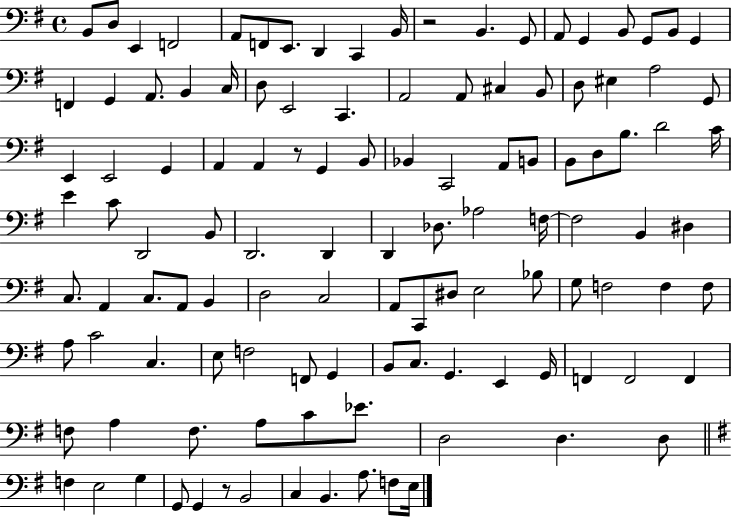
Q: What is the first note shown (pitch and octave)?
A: B2